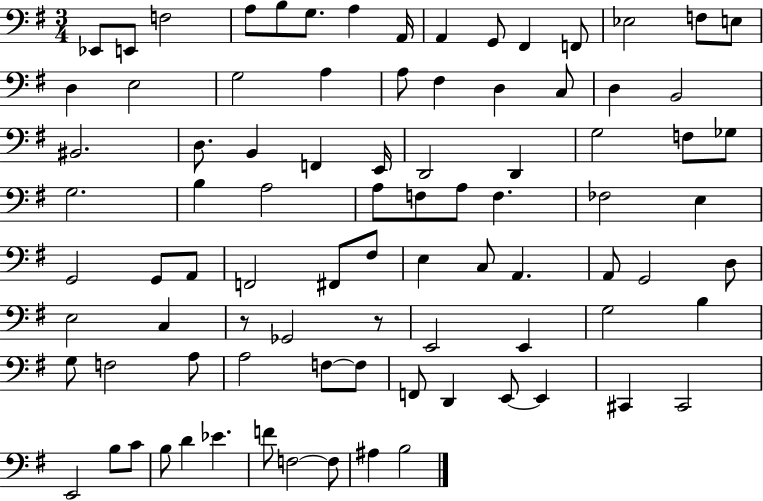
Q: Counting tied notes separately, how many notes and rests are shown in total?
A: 88